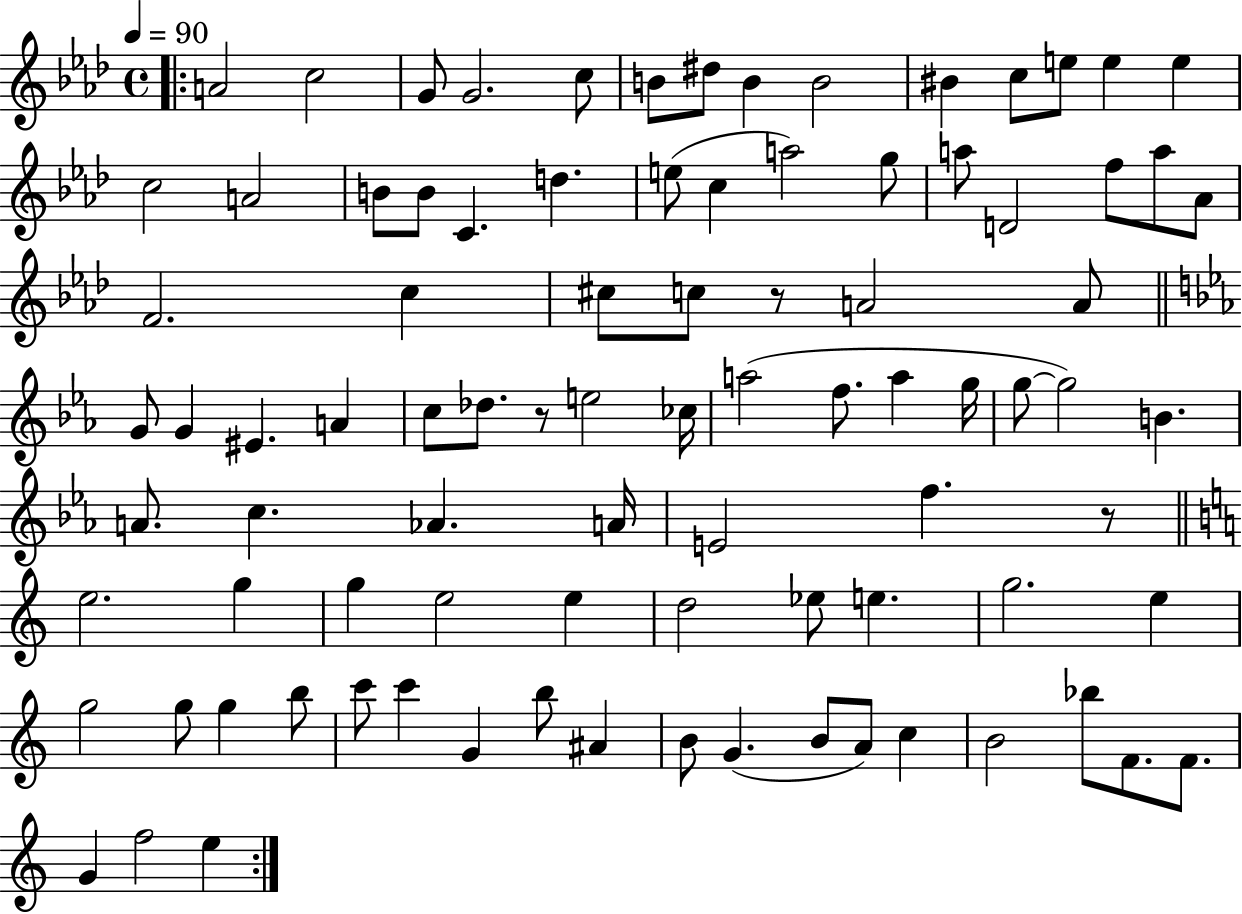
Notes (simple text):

A4/h C5/h G4/e G4/h. C5/e B4/e D#5/e B4/q B4/h B#4/q C5/e E5/e E5/q E5/q C5/h A4/h B4/e B4/e C4/q. D5/q. E5/e C5/q A5/h G5/e A5/e D4/h F5/e A5/e Ab4/e F4/h. C5/q C#5/e C5/e R/e A4/h A4/e G4/e G4/q E#4/q. A4/q C5/e Db5/e. R/e E5/h Cb5/s A5/h F5/e. A5/q G5/s G5/e G5/h B4/q. A4/e. C5/q. Ab4/q. A4/s E4/h F5/q. R/e E5/h. G5/q G5/q E5/h E5/q D5/h Eb5/e E5/q. G5/h. E5/q G5/h G5/e G5/q B5/e C6/e C6/q G4/q B5/e A#4/q B4/e G4/q. B4/e A4/e C5/q B4/h Bb5/e F4/e. F4/e. G4/q F5/h E5/q